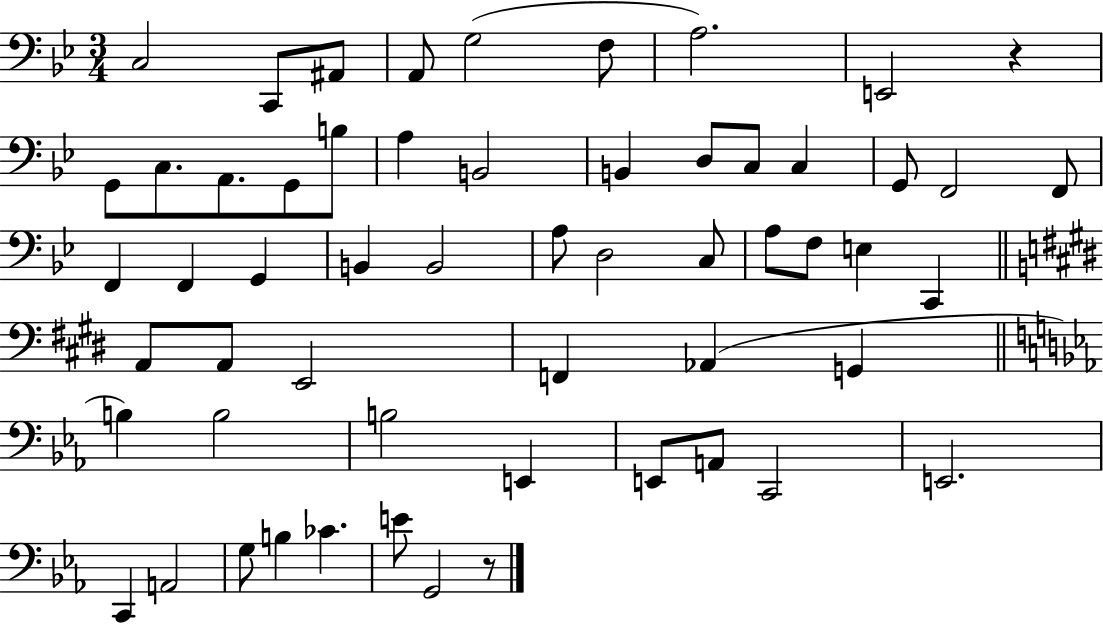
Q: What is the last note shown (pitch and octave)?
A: G2